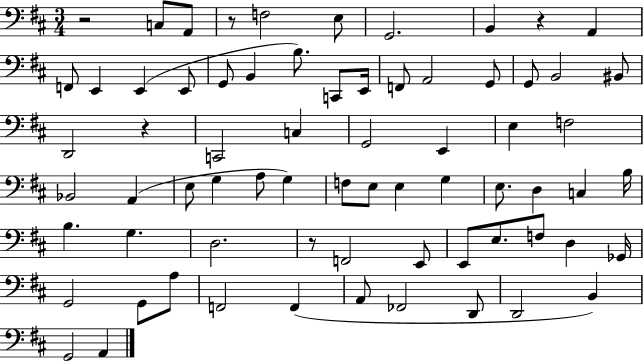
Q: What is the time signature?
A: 3/4